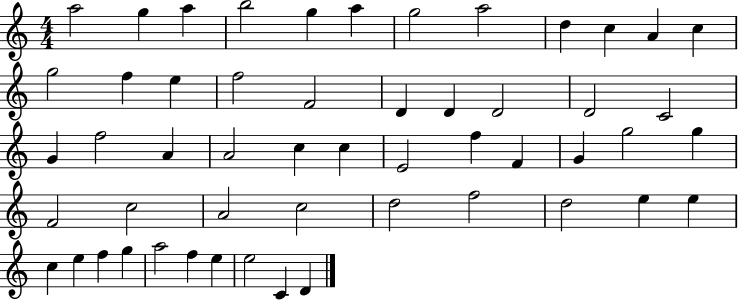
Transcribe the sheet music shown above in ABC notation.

X:1
T:
M:4/4
L:1/8
K:C
a4 g2 a2 | b4 g2 a2 | g4 a4 | d2 c2 A2 c2 |
g4 f2 e2 | f4 F4 | D2 D2 D4 | D4 C4 |
G2 f4 A2 | A4 c2 c2 | E4 f2 F2 | G2 g4 g2 |
F4 c4 | A4 c4 | d4 f4 | d4 e2 e2 |
c2 e2 f2 g2 | a4 f2 e2 | e4 C2 D2 |]